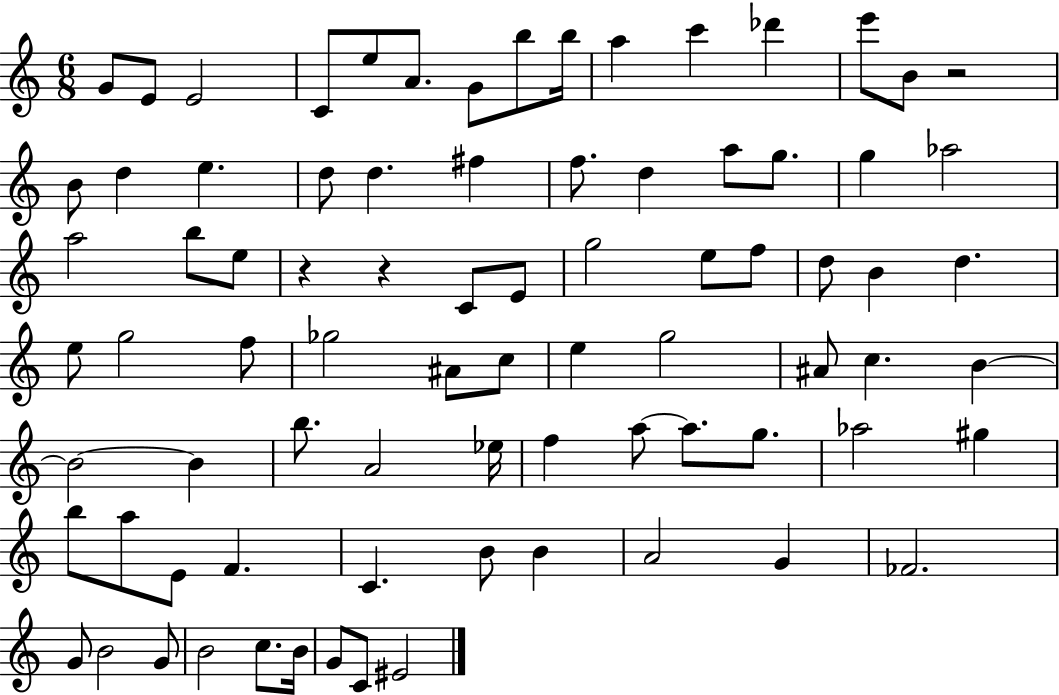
{
  \clef treble
  \numericTimeSignature
  \time 6/8
  \key c \major
  g'8 e'8 e'2 | c'8 e''8 a'8. g'8 b''8 b''16 | a''4 c'''4 des'''4 | e'''8 b'8 r2 | \break b'8 d''4 e''4. | d''8 d''4. fis''4 | f''8. d''4 a''8 g''8. | g''4 aes''2 | \break a''2 b''8 e''8 | r4 r4 c'8 e'8 | g''2 e''8 f''8 | d''8 b'4 d''4. | \break e''8 g''2 f''8 | ges''2 ais'8 c''8 | e''4 g''2 | ais'8 c''4. b'4~ | \break b'2~ b'4 | b''8. a'2 ees''16 | f''4 a''8~ a''8. g''8. | aes''2 gis''4 | \break b''8 a''8 e'8 f'4. | c'4. b'8 b'4 | a'2 g'4 | fes'2. | \break g'8 b'2 g'8 | b'2 c''8. b'16 | g'8 c'8 eis'2 | \bar "|."
}